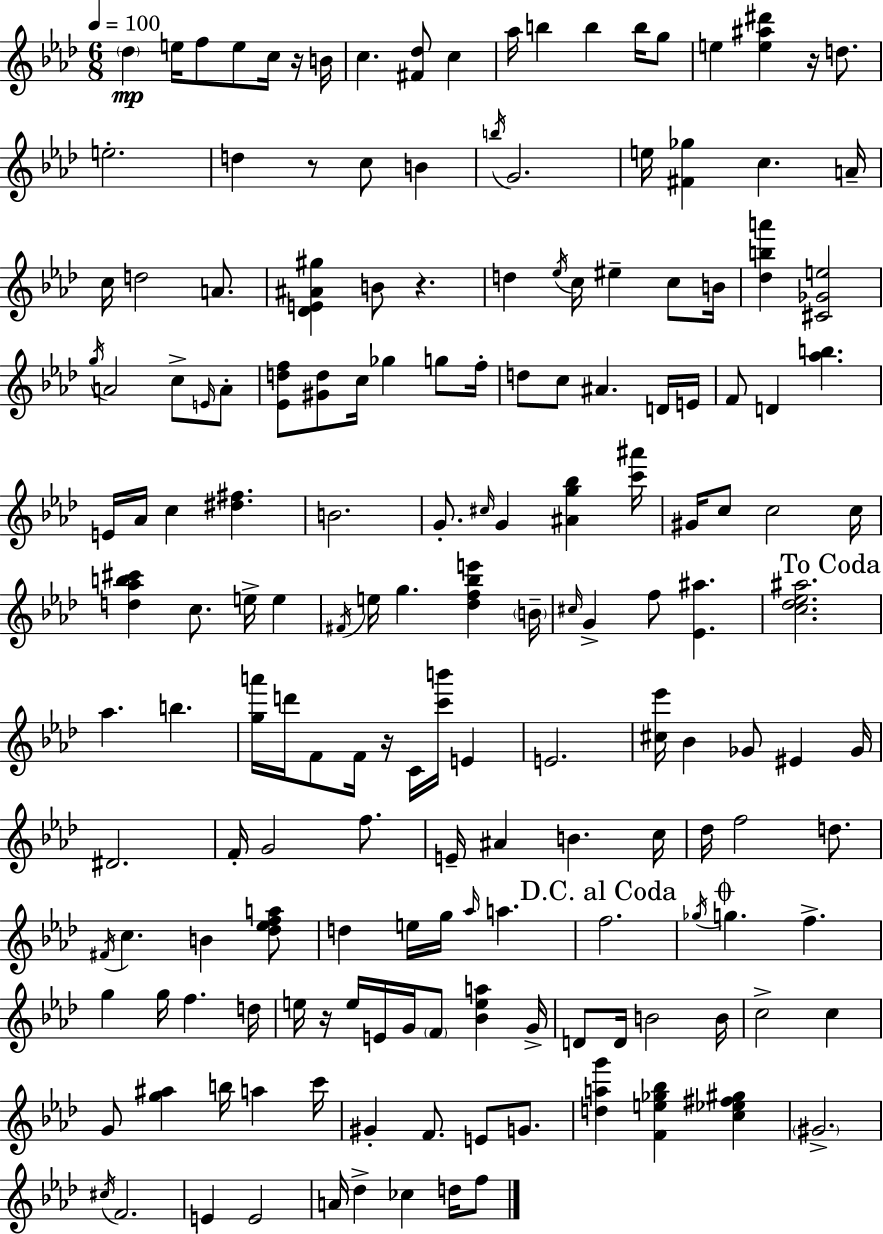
Db5/q E5/s F5/e E5/e C5/s R/s B4/s C5/q. [F#4,Db5]/e C5/q Ab5/s B5/q B5/q B5/s G5/e E5/q [E5,A#5,D#6]/q R/s D5/e. E5/h. D5/q R/e C5/e B4/q {B5/s} G4/h. E5/s [F#4,Gb5]/q C5/q. A4/s C5/s D5/h A4/e. [Db4,E4,A#4,G#5]/q B4/e R/q. D5/q {Eb5/s} C5/s E#5/q C5/e B4/s [Db5,B5,A6]/q [C#4,Gb4,E5]/h {G5/s} A4/h C5/e {E4/s} A4/e [Eb4,D5,F5]/e [G#4,D5]/e C5/s Gb5/q G5/e F5/s D5/e C5/e A#4/q. D4/s E4/s F4/e D4/q [Ab5,B5]/q. E4/s Ab4/s C5/q [D#5,F#5]/q. B4/h. G4/e. {C#5/s} G4/q [A#4,G5,Bb5]/q [C6,A#6]/s G#4/s C5/e C5/h C5/s [D5,Ab5,B5,C#6]/q C5/e. E5/s E5/q {F#4/s} E5/s G5/q. [Db5,F5,Bb5,E6]/q B4/s {C#5/s} G4/q F5/e [Eb4,A#5]/q. [C5,Db5,Eb5,A#5]/h. Ab5/q. B5/q. [G5,A6]/s D6/s F4/e F4/s R/s C4/s [C6,B6]/s E4/q E4/h. [C#5,Eb6]/s Bb4/q Gb4/e E#4/q Gb4/s D#4/h. F4/s G4/h F5/e. E4/s A#4/q B4/q. C5/s Db5/s F5/h D5/e. {F#4/s} C5/q. B4/q [Db5,Eb5,F5,A5]/e D5/q E5/s G5/s {Ab5/s} A5/q. F5/h. {Gb5/s} G5/q. F5/q. G5/q G5/s F5/q. D5/s E5/s R/s E5/s E4/s G4/s F4/e [Bb4,E5,A5]/q G4/s D4/e D4/s B4/h B4/s C5/h C5/q G4/e [G5,A#5]/q B5/s A5/q C6/s G#4/q F4/e. E4/e G4/e. [D5,A5,G6]/q [F4,E5,Gb5,Bb5]/q [C5,Eb5,F#5,G#5]/q G#4/h. {C#5/s} F4/h. E4/q E4/h A4/s Db5/q Cb5/q D5/s F5/e